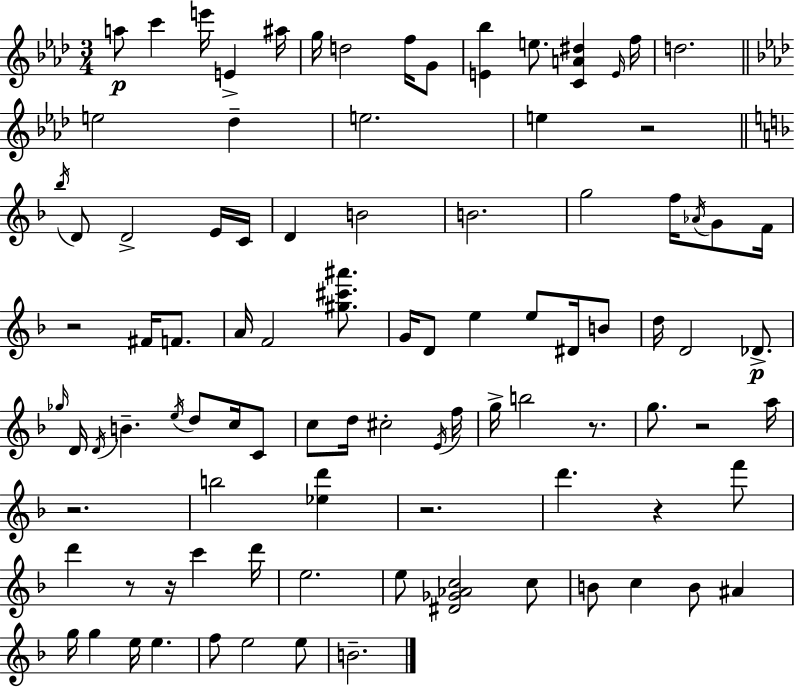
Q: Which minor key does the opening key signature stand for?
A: F minor